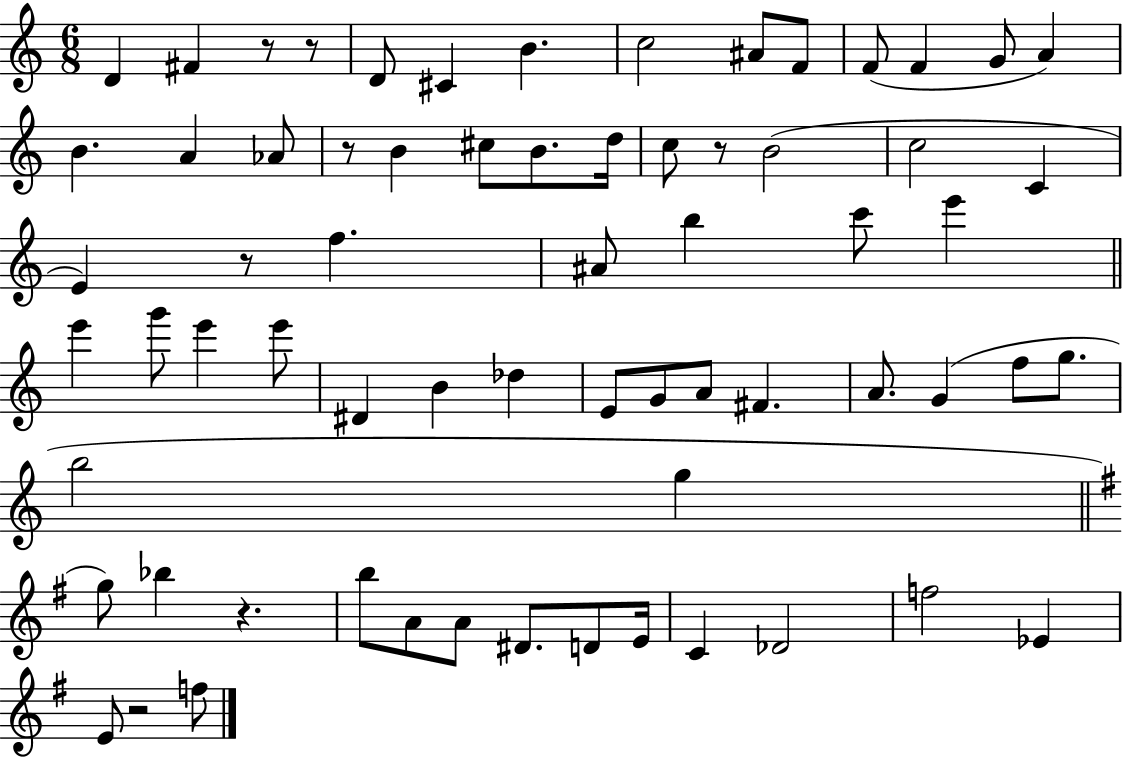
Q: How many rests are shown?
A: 7